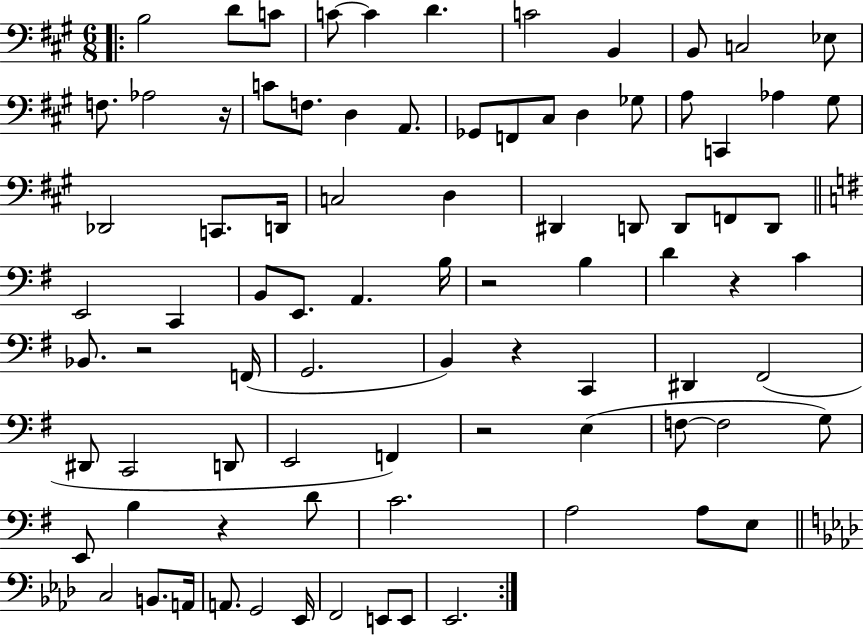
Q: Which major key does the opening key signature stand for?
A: A major